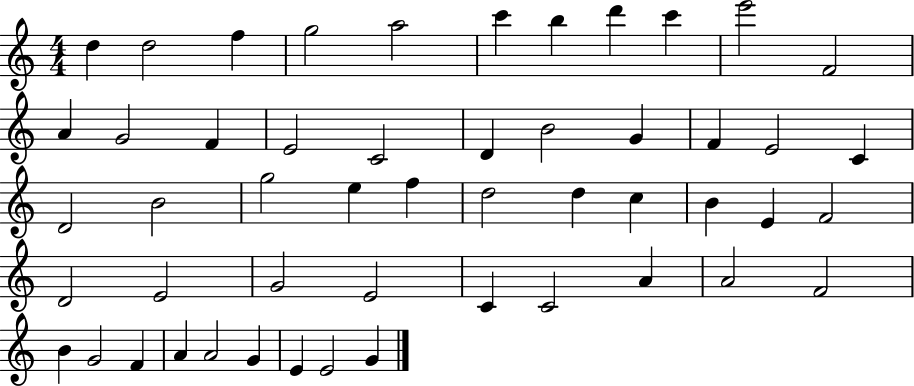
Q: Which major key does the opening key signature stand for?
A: C major